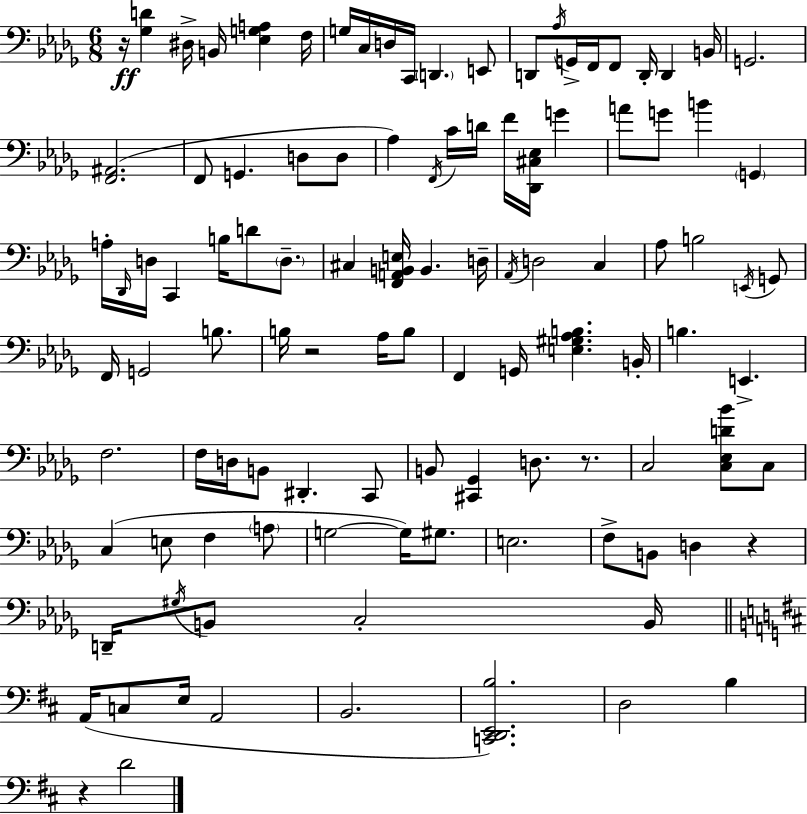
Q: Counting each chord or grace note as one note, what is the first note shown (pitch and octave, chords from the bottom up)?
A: [Gb3,D4]